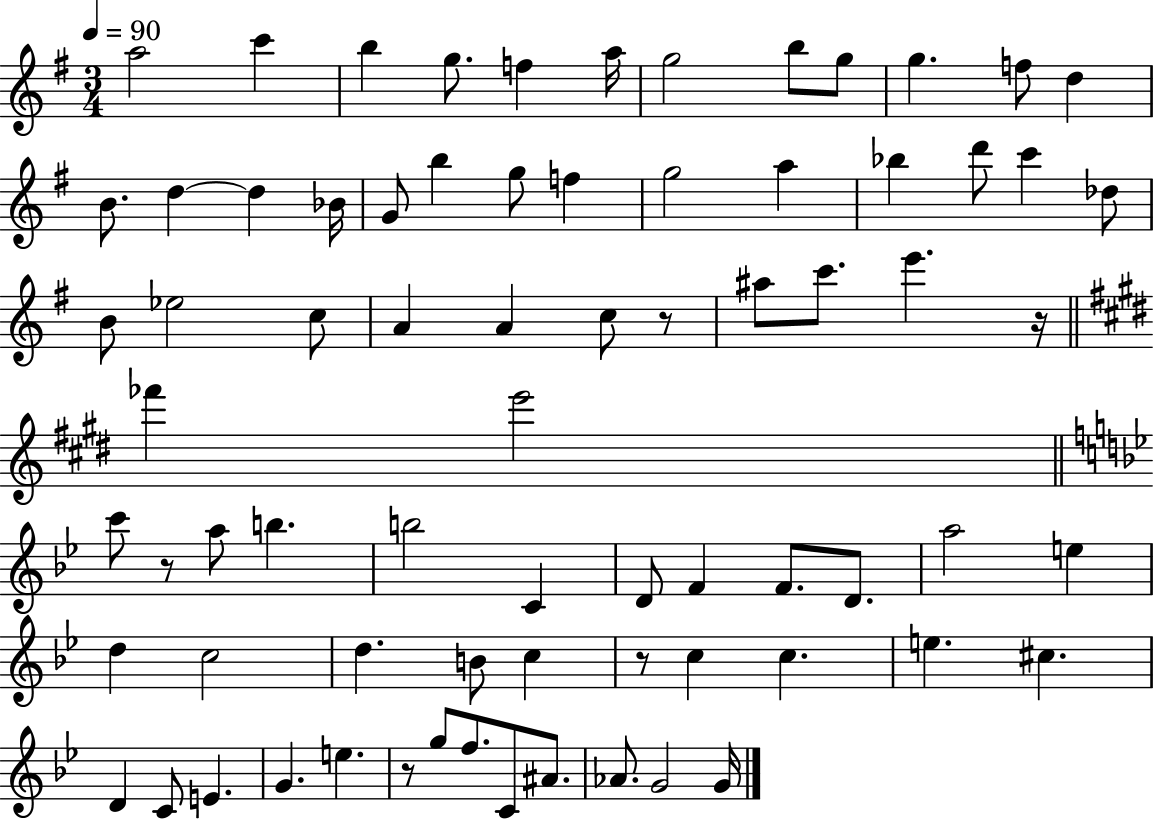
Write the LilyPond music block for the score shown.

{
  \clef treble
  \numericTimeSignature
  \time 3/4
  \key g \major
  \tempo 4 = 90
  a''2 c'''4 | b''4 g''8. f''4 a''16 | g''2 b''8 g''8 | g''4. f''8 d''4 | \break b'8. d''4~ d''4 bes'16 | g'8 b''4 g''8 f''4 | g''2 a''4 | bes''4 d'''8 c'''4 des''8 | \break b'8 ees''2 c''8 | a'4 a'4 c''8 r8 | ais''8 c'''8. e'''4. r16 | \bar "||" \break \key e \major fes'''4 e'''2 | \bar "||" \break \key bes \major c'''8 r8 a''8 b''4. | b''2 c'4 | d'8 f'4 f'8. d'8. | a''2 e''4 | \break d''4 c''2 | d''4. b'8 c''4 | r8 c''4 c''4. | e''4. cis''4. | \break d'4 c'8 e'4. | g'4. e''4. | r8 g''8 f''8. c'8 ais'8. | aes'8. g'2 g'16 | \break \bar "|."
}